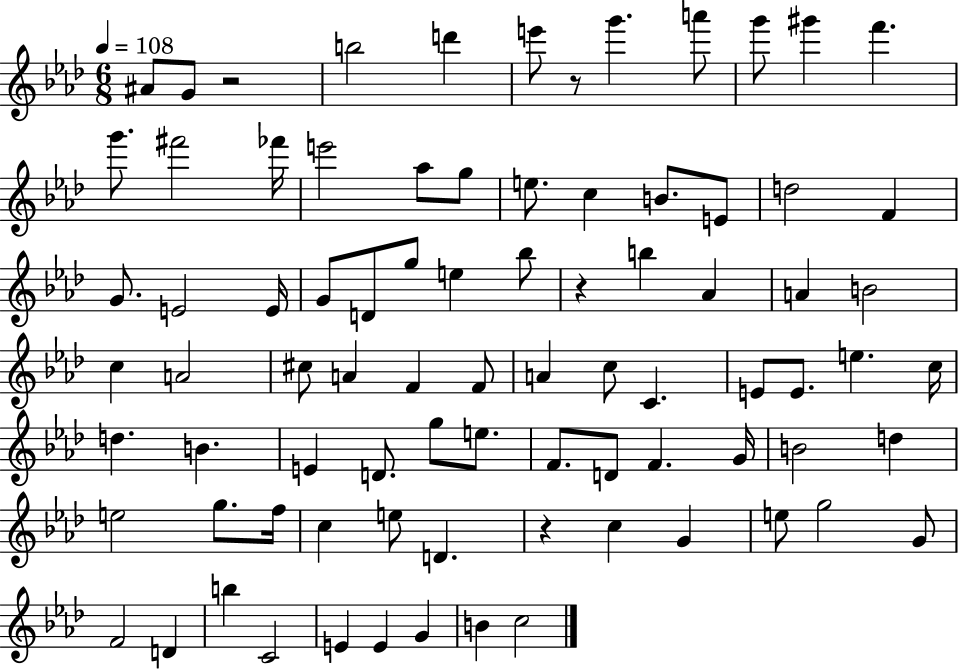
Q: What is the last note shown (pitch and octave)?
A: C5